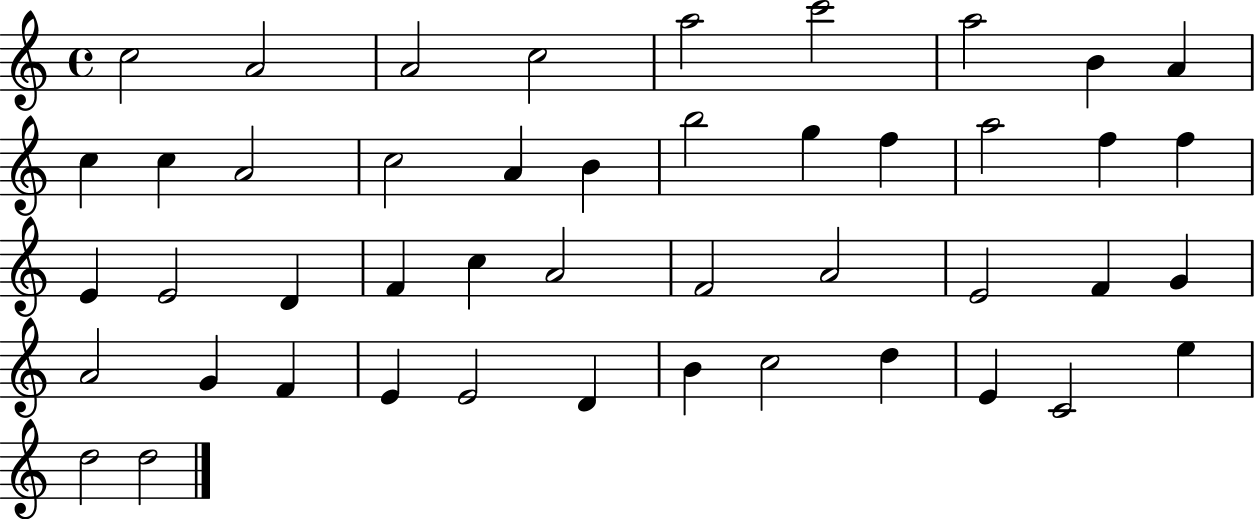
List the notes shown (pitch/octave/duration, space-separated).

C5/h A4/h A4/h C5/h A5/h C6/h A5/h B4/q A4/q C5/q C5/q A4/h C5/h A4/q B4/q B5/h G5/q F5/q A5/h F5/q F5/q E4/q E4/h D4/q F4/q C5/q A4/h F4/h A4/h E4/h F4/q G4/q A4/h G4/q F4/q E4/q E4/h D4/q B4/q C5/h D5/q E4/q C4/h E5/q D5/h D5/h